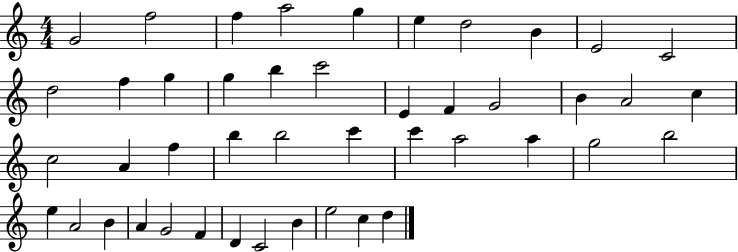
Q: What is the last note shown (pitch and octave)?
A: D5